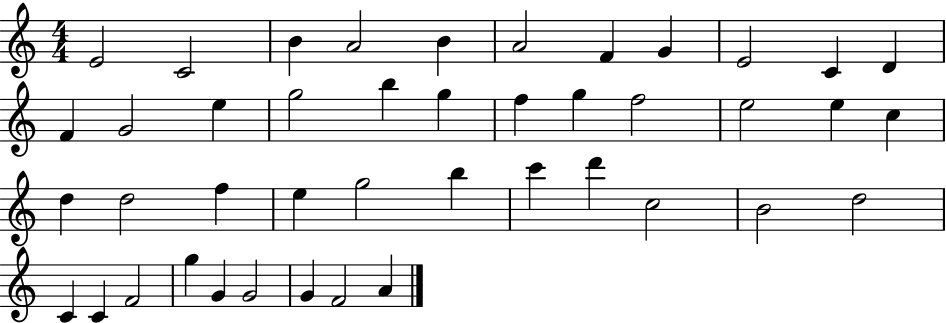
{
  \clef treble
  \numericTimeSignature
  \time 4/4
  \key c \major
  e'2 c'2 | b'4 a'2 b'4 | a'2 f'4 g'4 | e'2 c'4 d'4 | \break f'4 g'2 e''4 | g''2 b''4 g''4 | f''4 g''4 f''2 | e''2 e''4 c''4 | \break d''4 d''2 f''4 | e''4 g''2 b''4 | c'''4 d'''4 c''2 | b'2 d''2 | \break c'4 c'4 f'2 | g''4 g'4 g'2 | g'4 f'2 a'4 | \bar "|."
}